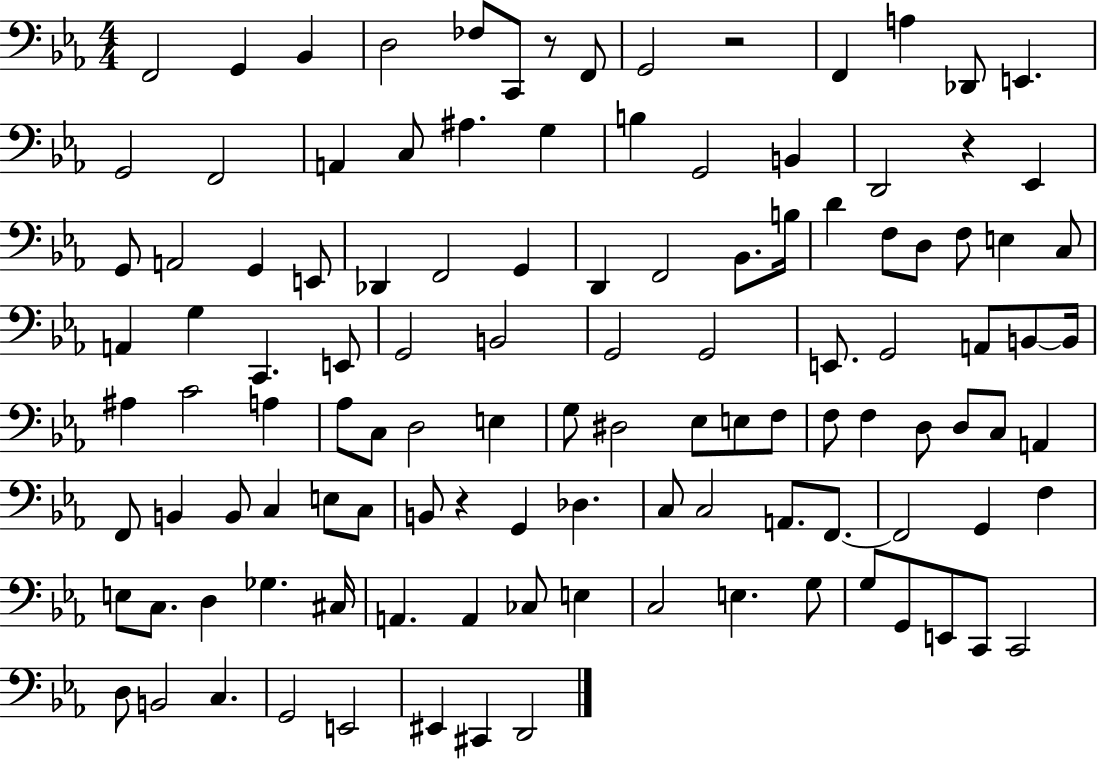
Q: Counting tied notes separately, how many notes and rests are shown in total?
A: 116